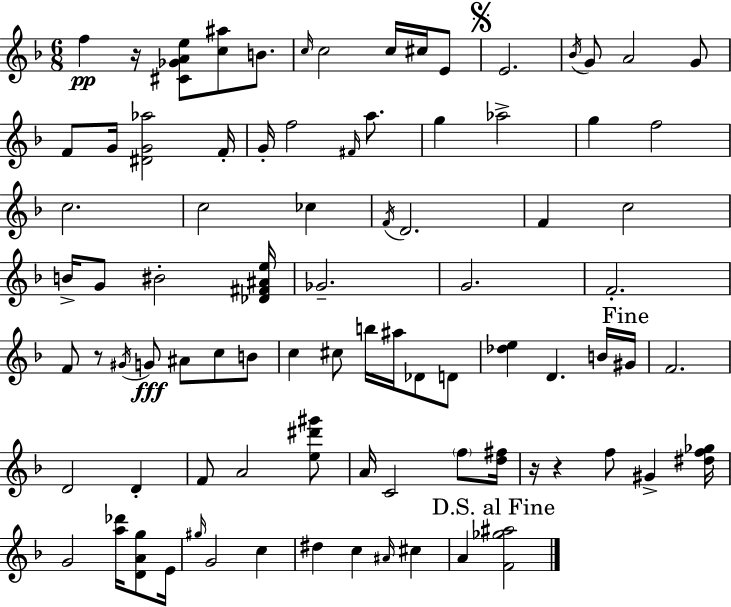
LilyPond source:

{
  \clef treble
  \numericTimeSignature
  \time 6/8
  \key f \major
  f''4\pp r16 <cis' ges' a' e''>8 <c'' ais''>8 b'8. | \grace { c''16 } c''2 c''16 cis''16 e'8 | \mark \markup { \musicglyph "scripts.segno" } e'2. | \acciaccatura { bes'16 } g'8 a'2 g'8 | \break f'8 g'16 <dis' g' aes''>2 f'16-. | g'16-. f''2 \grace { fis'16 } a''8. | g''4 aes''2-> | g''4 f''2 | \break c''2. | c''2 ces''4 | \acciaccatura { f'16 } d'2. | f'4 c''2 | \break b'16-> g'8 bis'2-. <des' fis' ais' e''>16 | ges'2.-- | g'2. | f'2.-. | \break f'8 r8 \acciaccatura { gis'16 }\fff g'8 ais'8 c''8 b'8 | c''4 cis''8 b''16 ais''16 des'8 d'8 | <des'' e''>4 d'4. b'16 gis'16 | \once \override Score.RehearsalMark.break-visibility = #begin-of-line-invisible \once \override Score.RehearsalMark.self-alignment-X = #RIGHT \mark "Fine" f'2. | \break d'2 d'4-. | f'8 a'2 <e'' dis''' gis'''>8 | a'16 c'2 \parenthesize f''8 <d'' fis''>16 | r16 r4 f''8 gis'4-> <dis'' f'' ges''>16 | \break g'2 <a'' des'''>16 <d' a' g''>8 e'16 | \grace { gis''16 } g'2 c''4 | dis''4 c''4 \grace { ais'16 } cis''4 | a'4 <f' ges'' ais''>2 | \break \once \override Score.RehearsalMark.break-visibility = #begin-of-line-invisible \once \override Score.RehearsalMark.self-alignment-X = #RIGHT \mark "D.S. al Fine" \bar "|."
}